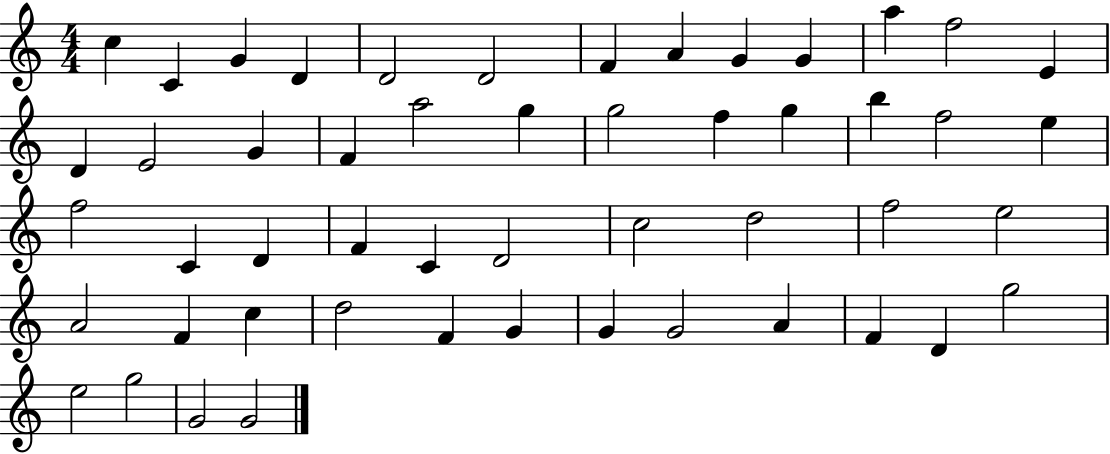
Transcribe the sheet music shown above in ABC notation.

X:1
T:
M:4/4
L:1/8
K:C
c2 C2 G2 D2 | D4 D4 | F2 A2 G2 G2 | a2 f4 E2 |
D2 E4 G2 | F2 a4 g2 | g4 f2 g2 | b2 f4 e2 |
f4 C2 D2 | F2 C2 D4 | c4 d4 | f4 e4 |
A4 F2 c2 | d4 F2 G2 | G2 G4 A2 | F2 D2 g4 |
e4 g4 | G4 G4 |]